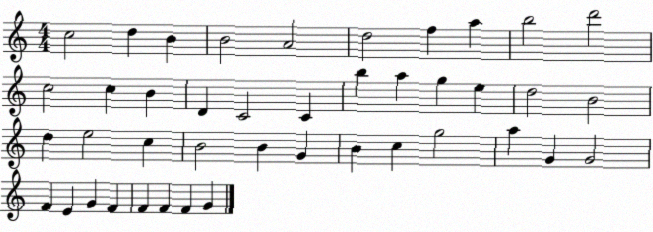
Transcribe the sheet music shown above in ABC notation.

X:1
T:
M:4/4
L:1/8
K:C
c4 d2 B2 | B4 A4 | d4 f2 a2 | b4 d'4 |
c4 c2 B2 | D2 C4 C2 | b2 a2 g2 e2 | d4 B4 |
d2 e4 c2 | B4 B2 G2 | B2 c2 g4 | a2 G2 G4 |
F2 E2 G2 F2 | F2 F2 F2 G2 |]